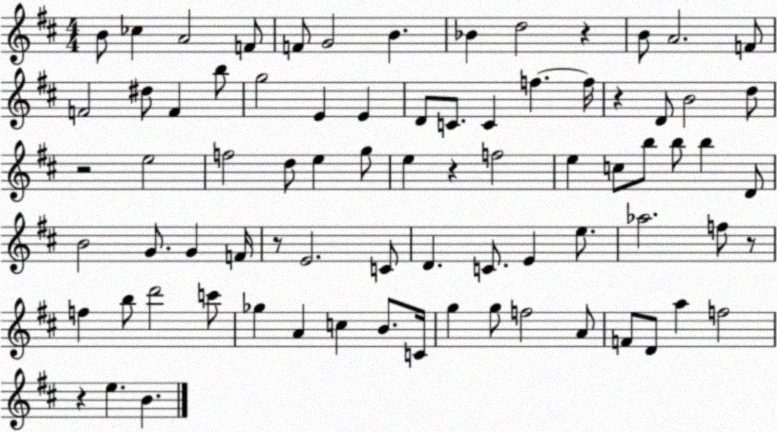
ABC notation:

X:1
T:
M:4/4
L:1/8
K:D
B _c2 A4 =F | =F G4 B3 | _B2 d4 z2 | B A6 =F |
=F4 ^d =F2 b | g4 E2 E2 | D =C3/2 =C2 =f3- =f/2 | z2 D B4 d |
z4 e4 | =f4 d e2 g | e2 z2 =f4 | e2 =c b b b2 D |
B4 G3/2 G2 =F/2 | z E6 =C | D3 =C3/2 E2 e3/2 | _a6 =f z |
=f2 b d'4 =c' | _g2 A2 =c2 B3/2 =C/2 | g2 g =f4 A | =F D a2 =f4 |
z2 e3 B3 |]